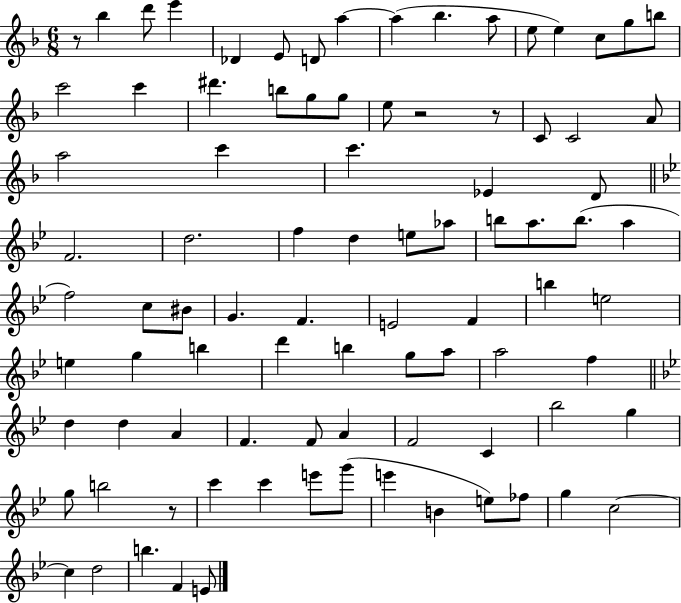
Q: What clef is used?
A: treble